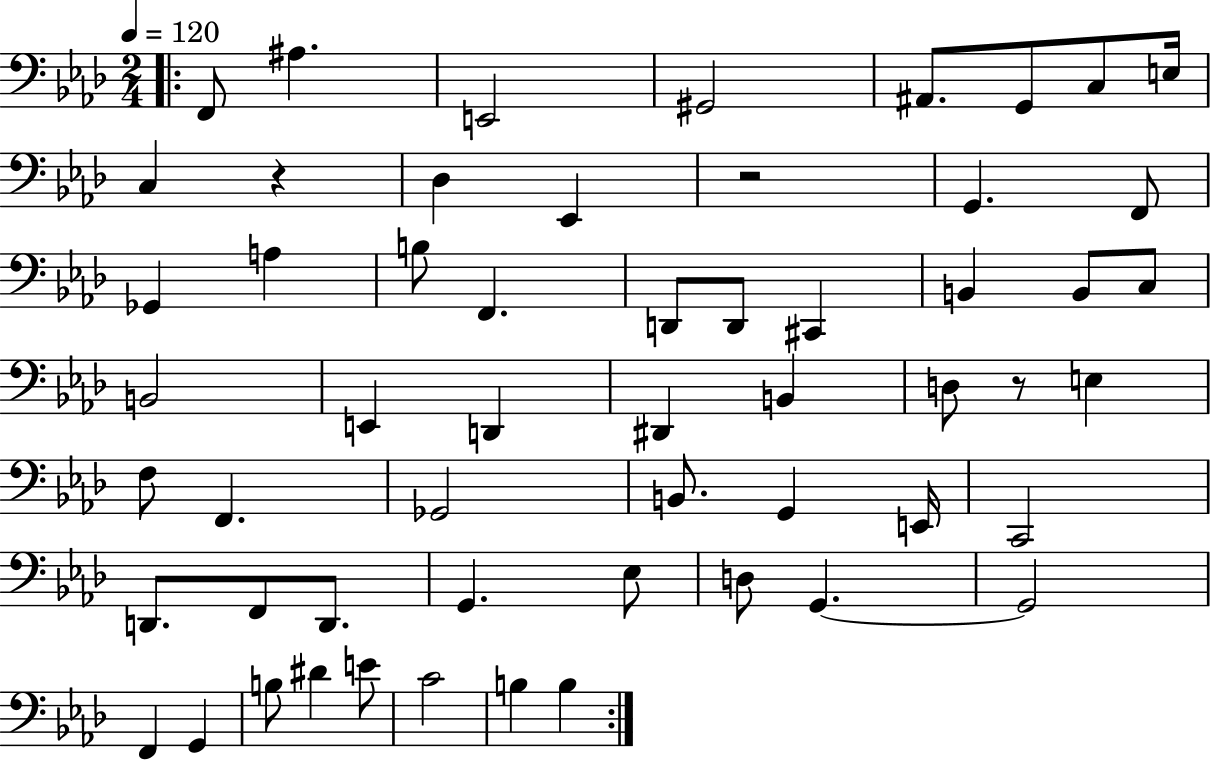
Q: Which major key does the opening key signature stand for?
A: Ab major